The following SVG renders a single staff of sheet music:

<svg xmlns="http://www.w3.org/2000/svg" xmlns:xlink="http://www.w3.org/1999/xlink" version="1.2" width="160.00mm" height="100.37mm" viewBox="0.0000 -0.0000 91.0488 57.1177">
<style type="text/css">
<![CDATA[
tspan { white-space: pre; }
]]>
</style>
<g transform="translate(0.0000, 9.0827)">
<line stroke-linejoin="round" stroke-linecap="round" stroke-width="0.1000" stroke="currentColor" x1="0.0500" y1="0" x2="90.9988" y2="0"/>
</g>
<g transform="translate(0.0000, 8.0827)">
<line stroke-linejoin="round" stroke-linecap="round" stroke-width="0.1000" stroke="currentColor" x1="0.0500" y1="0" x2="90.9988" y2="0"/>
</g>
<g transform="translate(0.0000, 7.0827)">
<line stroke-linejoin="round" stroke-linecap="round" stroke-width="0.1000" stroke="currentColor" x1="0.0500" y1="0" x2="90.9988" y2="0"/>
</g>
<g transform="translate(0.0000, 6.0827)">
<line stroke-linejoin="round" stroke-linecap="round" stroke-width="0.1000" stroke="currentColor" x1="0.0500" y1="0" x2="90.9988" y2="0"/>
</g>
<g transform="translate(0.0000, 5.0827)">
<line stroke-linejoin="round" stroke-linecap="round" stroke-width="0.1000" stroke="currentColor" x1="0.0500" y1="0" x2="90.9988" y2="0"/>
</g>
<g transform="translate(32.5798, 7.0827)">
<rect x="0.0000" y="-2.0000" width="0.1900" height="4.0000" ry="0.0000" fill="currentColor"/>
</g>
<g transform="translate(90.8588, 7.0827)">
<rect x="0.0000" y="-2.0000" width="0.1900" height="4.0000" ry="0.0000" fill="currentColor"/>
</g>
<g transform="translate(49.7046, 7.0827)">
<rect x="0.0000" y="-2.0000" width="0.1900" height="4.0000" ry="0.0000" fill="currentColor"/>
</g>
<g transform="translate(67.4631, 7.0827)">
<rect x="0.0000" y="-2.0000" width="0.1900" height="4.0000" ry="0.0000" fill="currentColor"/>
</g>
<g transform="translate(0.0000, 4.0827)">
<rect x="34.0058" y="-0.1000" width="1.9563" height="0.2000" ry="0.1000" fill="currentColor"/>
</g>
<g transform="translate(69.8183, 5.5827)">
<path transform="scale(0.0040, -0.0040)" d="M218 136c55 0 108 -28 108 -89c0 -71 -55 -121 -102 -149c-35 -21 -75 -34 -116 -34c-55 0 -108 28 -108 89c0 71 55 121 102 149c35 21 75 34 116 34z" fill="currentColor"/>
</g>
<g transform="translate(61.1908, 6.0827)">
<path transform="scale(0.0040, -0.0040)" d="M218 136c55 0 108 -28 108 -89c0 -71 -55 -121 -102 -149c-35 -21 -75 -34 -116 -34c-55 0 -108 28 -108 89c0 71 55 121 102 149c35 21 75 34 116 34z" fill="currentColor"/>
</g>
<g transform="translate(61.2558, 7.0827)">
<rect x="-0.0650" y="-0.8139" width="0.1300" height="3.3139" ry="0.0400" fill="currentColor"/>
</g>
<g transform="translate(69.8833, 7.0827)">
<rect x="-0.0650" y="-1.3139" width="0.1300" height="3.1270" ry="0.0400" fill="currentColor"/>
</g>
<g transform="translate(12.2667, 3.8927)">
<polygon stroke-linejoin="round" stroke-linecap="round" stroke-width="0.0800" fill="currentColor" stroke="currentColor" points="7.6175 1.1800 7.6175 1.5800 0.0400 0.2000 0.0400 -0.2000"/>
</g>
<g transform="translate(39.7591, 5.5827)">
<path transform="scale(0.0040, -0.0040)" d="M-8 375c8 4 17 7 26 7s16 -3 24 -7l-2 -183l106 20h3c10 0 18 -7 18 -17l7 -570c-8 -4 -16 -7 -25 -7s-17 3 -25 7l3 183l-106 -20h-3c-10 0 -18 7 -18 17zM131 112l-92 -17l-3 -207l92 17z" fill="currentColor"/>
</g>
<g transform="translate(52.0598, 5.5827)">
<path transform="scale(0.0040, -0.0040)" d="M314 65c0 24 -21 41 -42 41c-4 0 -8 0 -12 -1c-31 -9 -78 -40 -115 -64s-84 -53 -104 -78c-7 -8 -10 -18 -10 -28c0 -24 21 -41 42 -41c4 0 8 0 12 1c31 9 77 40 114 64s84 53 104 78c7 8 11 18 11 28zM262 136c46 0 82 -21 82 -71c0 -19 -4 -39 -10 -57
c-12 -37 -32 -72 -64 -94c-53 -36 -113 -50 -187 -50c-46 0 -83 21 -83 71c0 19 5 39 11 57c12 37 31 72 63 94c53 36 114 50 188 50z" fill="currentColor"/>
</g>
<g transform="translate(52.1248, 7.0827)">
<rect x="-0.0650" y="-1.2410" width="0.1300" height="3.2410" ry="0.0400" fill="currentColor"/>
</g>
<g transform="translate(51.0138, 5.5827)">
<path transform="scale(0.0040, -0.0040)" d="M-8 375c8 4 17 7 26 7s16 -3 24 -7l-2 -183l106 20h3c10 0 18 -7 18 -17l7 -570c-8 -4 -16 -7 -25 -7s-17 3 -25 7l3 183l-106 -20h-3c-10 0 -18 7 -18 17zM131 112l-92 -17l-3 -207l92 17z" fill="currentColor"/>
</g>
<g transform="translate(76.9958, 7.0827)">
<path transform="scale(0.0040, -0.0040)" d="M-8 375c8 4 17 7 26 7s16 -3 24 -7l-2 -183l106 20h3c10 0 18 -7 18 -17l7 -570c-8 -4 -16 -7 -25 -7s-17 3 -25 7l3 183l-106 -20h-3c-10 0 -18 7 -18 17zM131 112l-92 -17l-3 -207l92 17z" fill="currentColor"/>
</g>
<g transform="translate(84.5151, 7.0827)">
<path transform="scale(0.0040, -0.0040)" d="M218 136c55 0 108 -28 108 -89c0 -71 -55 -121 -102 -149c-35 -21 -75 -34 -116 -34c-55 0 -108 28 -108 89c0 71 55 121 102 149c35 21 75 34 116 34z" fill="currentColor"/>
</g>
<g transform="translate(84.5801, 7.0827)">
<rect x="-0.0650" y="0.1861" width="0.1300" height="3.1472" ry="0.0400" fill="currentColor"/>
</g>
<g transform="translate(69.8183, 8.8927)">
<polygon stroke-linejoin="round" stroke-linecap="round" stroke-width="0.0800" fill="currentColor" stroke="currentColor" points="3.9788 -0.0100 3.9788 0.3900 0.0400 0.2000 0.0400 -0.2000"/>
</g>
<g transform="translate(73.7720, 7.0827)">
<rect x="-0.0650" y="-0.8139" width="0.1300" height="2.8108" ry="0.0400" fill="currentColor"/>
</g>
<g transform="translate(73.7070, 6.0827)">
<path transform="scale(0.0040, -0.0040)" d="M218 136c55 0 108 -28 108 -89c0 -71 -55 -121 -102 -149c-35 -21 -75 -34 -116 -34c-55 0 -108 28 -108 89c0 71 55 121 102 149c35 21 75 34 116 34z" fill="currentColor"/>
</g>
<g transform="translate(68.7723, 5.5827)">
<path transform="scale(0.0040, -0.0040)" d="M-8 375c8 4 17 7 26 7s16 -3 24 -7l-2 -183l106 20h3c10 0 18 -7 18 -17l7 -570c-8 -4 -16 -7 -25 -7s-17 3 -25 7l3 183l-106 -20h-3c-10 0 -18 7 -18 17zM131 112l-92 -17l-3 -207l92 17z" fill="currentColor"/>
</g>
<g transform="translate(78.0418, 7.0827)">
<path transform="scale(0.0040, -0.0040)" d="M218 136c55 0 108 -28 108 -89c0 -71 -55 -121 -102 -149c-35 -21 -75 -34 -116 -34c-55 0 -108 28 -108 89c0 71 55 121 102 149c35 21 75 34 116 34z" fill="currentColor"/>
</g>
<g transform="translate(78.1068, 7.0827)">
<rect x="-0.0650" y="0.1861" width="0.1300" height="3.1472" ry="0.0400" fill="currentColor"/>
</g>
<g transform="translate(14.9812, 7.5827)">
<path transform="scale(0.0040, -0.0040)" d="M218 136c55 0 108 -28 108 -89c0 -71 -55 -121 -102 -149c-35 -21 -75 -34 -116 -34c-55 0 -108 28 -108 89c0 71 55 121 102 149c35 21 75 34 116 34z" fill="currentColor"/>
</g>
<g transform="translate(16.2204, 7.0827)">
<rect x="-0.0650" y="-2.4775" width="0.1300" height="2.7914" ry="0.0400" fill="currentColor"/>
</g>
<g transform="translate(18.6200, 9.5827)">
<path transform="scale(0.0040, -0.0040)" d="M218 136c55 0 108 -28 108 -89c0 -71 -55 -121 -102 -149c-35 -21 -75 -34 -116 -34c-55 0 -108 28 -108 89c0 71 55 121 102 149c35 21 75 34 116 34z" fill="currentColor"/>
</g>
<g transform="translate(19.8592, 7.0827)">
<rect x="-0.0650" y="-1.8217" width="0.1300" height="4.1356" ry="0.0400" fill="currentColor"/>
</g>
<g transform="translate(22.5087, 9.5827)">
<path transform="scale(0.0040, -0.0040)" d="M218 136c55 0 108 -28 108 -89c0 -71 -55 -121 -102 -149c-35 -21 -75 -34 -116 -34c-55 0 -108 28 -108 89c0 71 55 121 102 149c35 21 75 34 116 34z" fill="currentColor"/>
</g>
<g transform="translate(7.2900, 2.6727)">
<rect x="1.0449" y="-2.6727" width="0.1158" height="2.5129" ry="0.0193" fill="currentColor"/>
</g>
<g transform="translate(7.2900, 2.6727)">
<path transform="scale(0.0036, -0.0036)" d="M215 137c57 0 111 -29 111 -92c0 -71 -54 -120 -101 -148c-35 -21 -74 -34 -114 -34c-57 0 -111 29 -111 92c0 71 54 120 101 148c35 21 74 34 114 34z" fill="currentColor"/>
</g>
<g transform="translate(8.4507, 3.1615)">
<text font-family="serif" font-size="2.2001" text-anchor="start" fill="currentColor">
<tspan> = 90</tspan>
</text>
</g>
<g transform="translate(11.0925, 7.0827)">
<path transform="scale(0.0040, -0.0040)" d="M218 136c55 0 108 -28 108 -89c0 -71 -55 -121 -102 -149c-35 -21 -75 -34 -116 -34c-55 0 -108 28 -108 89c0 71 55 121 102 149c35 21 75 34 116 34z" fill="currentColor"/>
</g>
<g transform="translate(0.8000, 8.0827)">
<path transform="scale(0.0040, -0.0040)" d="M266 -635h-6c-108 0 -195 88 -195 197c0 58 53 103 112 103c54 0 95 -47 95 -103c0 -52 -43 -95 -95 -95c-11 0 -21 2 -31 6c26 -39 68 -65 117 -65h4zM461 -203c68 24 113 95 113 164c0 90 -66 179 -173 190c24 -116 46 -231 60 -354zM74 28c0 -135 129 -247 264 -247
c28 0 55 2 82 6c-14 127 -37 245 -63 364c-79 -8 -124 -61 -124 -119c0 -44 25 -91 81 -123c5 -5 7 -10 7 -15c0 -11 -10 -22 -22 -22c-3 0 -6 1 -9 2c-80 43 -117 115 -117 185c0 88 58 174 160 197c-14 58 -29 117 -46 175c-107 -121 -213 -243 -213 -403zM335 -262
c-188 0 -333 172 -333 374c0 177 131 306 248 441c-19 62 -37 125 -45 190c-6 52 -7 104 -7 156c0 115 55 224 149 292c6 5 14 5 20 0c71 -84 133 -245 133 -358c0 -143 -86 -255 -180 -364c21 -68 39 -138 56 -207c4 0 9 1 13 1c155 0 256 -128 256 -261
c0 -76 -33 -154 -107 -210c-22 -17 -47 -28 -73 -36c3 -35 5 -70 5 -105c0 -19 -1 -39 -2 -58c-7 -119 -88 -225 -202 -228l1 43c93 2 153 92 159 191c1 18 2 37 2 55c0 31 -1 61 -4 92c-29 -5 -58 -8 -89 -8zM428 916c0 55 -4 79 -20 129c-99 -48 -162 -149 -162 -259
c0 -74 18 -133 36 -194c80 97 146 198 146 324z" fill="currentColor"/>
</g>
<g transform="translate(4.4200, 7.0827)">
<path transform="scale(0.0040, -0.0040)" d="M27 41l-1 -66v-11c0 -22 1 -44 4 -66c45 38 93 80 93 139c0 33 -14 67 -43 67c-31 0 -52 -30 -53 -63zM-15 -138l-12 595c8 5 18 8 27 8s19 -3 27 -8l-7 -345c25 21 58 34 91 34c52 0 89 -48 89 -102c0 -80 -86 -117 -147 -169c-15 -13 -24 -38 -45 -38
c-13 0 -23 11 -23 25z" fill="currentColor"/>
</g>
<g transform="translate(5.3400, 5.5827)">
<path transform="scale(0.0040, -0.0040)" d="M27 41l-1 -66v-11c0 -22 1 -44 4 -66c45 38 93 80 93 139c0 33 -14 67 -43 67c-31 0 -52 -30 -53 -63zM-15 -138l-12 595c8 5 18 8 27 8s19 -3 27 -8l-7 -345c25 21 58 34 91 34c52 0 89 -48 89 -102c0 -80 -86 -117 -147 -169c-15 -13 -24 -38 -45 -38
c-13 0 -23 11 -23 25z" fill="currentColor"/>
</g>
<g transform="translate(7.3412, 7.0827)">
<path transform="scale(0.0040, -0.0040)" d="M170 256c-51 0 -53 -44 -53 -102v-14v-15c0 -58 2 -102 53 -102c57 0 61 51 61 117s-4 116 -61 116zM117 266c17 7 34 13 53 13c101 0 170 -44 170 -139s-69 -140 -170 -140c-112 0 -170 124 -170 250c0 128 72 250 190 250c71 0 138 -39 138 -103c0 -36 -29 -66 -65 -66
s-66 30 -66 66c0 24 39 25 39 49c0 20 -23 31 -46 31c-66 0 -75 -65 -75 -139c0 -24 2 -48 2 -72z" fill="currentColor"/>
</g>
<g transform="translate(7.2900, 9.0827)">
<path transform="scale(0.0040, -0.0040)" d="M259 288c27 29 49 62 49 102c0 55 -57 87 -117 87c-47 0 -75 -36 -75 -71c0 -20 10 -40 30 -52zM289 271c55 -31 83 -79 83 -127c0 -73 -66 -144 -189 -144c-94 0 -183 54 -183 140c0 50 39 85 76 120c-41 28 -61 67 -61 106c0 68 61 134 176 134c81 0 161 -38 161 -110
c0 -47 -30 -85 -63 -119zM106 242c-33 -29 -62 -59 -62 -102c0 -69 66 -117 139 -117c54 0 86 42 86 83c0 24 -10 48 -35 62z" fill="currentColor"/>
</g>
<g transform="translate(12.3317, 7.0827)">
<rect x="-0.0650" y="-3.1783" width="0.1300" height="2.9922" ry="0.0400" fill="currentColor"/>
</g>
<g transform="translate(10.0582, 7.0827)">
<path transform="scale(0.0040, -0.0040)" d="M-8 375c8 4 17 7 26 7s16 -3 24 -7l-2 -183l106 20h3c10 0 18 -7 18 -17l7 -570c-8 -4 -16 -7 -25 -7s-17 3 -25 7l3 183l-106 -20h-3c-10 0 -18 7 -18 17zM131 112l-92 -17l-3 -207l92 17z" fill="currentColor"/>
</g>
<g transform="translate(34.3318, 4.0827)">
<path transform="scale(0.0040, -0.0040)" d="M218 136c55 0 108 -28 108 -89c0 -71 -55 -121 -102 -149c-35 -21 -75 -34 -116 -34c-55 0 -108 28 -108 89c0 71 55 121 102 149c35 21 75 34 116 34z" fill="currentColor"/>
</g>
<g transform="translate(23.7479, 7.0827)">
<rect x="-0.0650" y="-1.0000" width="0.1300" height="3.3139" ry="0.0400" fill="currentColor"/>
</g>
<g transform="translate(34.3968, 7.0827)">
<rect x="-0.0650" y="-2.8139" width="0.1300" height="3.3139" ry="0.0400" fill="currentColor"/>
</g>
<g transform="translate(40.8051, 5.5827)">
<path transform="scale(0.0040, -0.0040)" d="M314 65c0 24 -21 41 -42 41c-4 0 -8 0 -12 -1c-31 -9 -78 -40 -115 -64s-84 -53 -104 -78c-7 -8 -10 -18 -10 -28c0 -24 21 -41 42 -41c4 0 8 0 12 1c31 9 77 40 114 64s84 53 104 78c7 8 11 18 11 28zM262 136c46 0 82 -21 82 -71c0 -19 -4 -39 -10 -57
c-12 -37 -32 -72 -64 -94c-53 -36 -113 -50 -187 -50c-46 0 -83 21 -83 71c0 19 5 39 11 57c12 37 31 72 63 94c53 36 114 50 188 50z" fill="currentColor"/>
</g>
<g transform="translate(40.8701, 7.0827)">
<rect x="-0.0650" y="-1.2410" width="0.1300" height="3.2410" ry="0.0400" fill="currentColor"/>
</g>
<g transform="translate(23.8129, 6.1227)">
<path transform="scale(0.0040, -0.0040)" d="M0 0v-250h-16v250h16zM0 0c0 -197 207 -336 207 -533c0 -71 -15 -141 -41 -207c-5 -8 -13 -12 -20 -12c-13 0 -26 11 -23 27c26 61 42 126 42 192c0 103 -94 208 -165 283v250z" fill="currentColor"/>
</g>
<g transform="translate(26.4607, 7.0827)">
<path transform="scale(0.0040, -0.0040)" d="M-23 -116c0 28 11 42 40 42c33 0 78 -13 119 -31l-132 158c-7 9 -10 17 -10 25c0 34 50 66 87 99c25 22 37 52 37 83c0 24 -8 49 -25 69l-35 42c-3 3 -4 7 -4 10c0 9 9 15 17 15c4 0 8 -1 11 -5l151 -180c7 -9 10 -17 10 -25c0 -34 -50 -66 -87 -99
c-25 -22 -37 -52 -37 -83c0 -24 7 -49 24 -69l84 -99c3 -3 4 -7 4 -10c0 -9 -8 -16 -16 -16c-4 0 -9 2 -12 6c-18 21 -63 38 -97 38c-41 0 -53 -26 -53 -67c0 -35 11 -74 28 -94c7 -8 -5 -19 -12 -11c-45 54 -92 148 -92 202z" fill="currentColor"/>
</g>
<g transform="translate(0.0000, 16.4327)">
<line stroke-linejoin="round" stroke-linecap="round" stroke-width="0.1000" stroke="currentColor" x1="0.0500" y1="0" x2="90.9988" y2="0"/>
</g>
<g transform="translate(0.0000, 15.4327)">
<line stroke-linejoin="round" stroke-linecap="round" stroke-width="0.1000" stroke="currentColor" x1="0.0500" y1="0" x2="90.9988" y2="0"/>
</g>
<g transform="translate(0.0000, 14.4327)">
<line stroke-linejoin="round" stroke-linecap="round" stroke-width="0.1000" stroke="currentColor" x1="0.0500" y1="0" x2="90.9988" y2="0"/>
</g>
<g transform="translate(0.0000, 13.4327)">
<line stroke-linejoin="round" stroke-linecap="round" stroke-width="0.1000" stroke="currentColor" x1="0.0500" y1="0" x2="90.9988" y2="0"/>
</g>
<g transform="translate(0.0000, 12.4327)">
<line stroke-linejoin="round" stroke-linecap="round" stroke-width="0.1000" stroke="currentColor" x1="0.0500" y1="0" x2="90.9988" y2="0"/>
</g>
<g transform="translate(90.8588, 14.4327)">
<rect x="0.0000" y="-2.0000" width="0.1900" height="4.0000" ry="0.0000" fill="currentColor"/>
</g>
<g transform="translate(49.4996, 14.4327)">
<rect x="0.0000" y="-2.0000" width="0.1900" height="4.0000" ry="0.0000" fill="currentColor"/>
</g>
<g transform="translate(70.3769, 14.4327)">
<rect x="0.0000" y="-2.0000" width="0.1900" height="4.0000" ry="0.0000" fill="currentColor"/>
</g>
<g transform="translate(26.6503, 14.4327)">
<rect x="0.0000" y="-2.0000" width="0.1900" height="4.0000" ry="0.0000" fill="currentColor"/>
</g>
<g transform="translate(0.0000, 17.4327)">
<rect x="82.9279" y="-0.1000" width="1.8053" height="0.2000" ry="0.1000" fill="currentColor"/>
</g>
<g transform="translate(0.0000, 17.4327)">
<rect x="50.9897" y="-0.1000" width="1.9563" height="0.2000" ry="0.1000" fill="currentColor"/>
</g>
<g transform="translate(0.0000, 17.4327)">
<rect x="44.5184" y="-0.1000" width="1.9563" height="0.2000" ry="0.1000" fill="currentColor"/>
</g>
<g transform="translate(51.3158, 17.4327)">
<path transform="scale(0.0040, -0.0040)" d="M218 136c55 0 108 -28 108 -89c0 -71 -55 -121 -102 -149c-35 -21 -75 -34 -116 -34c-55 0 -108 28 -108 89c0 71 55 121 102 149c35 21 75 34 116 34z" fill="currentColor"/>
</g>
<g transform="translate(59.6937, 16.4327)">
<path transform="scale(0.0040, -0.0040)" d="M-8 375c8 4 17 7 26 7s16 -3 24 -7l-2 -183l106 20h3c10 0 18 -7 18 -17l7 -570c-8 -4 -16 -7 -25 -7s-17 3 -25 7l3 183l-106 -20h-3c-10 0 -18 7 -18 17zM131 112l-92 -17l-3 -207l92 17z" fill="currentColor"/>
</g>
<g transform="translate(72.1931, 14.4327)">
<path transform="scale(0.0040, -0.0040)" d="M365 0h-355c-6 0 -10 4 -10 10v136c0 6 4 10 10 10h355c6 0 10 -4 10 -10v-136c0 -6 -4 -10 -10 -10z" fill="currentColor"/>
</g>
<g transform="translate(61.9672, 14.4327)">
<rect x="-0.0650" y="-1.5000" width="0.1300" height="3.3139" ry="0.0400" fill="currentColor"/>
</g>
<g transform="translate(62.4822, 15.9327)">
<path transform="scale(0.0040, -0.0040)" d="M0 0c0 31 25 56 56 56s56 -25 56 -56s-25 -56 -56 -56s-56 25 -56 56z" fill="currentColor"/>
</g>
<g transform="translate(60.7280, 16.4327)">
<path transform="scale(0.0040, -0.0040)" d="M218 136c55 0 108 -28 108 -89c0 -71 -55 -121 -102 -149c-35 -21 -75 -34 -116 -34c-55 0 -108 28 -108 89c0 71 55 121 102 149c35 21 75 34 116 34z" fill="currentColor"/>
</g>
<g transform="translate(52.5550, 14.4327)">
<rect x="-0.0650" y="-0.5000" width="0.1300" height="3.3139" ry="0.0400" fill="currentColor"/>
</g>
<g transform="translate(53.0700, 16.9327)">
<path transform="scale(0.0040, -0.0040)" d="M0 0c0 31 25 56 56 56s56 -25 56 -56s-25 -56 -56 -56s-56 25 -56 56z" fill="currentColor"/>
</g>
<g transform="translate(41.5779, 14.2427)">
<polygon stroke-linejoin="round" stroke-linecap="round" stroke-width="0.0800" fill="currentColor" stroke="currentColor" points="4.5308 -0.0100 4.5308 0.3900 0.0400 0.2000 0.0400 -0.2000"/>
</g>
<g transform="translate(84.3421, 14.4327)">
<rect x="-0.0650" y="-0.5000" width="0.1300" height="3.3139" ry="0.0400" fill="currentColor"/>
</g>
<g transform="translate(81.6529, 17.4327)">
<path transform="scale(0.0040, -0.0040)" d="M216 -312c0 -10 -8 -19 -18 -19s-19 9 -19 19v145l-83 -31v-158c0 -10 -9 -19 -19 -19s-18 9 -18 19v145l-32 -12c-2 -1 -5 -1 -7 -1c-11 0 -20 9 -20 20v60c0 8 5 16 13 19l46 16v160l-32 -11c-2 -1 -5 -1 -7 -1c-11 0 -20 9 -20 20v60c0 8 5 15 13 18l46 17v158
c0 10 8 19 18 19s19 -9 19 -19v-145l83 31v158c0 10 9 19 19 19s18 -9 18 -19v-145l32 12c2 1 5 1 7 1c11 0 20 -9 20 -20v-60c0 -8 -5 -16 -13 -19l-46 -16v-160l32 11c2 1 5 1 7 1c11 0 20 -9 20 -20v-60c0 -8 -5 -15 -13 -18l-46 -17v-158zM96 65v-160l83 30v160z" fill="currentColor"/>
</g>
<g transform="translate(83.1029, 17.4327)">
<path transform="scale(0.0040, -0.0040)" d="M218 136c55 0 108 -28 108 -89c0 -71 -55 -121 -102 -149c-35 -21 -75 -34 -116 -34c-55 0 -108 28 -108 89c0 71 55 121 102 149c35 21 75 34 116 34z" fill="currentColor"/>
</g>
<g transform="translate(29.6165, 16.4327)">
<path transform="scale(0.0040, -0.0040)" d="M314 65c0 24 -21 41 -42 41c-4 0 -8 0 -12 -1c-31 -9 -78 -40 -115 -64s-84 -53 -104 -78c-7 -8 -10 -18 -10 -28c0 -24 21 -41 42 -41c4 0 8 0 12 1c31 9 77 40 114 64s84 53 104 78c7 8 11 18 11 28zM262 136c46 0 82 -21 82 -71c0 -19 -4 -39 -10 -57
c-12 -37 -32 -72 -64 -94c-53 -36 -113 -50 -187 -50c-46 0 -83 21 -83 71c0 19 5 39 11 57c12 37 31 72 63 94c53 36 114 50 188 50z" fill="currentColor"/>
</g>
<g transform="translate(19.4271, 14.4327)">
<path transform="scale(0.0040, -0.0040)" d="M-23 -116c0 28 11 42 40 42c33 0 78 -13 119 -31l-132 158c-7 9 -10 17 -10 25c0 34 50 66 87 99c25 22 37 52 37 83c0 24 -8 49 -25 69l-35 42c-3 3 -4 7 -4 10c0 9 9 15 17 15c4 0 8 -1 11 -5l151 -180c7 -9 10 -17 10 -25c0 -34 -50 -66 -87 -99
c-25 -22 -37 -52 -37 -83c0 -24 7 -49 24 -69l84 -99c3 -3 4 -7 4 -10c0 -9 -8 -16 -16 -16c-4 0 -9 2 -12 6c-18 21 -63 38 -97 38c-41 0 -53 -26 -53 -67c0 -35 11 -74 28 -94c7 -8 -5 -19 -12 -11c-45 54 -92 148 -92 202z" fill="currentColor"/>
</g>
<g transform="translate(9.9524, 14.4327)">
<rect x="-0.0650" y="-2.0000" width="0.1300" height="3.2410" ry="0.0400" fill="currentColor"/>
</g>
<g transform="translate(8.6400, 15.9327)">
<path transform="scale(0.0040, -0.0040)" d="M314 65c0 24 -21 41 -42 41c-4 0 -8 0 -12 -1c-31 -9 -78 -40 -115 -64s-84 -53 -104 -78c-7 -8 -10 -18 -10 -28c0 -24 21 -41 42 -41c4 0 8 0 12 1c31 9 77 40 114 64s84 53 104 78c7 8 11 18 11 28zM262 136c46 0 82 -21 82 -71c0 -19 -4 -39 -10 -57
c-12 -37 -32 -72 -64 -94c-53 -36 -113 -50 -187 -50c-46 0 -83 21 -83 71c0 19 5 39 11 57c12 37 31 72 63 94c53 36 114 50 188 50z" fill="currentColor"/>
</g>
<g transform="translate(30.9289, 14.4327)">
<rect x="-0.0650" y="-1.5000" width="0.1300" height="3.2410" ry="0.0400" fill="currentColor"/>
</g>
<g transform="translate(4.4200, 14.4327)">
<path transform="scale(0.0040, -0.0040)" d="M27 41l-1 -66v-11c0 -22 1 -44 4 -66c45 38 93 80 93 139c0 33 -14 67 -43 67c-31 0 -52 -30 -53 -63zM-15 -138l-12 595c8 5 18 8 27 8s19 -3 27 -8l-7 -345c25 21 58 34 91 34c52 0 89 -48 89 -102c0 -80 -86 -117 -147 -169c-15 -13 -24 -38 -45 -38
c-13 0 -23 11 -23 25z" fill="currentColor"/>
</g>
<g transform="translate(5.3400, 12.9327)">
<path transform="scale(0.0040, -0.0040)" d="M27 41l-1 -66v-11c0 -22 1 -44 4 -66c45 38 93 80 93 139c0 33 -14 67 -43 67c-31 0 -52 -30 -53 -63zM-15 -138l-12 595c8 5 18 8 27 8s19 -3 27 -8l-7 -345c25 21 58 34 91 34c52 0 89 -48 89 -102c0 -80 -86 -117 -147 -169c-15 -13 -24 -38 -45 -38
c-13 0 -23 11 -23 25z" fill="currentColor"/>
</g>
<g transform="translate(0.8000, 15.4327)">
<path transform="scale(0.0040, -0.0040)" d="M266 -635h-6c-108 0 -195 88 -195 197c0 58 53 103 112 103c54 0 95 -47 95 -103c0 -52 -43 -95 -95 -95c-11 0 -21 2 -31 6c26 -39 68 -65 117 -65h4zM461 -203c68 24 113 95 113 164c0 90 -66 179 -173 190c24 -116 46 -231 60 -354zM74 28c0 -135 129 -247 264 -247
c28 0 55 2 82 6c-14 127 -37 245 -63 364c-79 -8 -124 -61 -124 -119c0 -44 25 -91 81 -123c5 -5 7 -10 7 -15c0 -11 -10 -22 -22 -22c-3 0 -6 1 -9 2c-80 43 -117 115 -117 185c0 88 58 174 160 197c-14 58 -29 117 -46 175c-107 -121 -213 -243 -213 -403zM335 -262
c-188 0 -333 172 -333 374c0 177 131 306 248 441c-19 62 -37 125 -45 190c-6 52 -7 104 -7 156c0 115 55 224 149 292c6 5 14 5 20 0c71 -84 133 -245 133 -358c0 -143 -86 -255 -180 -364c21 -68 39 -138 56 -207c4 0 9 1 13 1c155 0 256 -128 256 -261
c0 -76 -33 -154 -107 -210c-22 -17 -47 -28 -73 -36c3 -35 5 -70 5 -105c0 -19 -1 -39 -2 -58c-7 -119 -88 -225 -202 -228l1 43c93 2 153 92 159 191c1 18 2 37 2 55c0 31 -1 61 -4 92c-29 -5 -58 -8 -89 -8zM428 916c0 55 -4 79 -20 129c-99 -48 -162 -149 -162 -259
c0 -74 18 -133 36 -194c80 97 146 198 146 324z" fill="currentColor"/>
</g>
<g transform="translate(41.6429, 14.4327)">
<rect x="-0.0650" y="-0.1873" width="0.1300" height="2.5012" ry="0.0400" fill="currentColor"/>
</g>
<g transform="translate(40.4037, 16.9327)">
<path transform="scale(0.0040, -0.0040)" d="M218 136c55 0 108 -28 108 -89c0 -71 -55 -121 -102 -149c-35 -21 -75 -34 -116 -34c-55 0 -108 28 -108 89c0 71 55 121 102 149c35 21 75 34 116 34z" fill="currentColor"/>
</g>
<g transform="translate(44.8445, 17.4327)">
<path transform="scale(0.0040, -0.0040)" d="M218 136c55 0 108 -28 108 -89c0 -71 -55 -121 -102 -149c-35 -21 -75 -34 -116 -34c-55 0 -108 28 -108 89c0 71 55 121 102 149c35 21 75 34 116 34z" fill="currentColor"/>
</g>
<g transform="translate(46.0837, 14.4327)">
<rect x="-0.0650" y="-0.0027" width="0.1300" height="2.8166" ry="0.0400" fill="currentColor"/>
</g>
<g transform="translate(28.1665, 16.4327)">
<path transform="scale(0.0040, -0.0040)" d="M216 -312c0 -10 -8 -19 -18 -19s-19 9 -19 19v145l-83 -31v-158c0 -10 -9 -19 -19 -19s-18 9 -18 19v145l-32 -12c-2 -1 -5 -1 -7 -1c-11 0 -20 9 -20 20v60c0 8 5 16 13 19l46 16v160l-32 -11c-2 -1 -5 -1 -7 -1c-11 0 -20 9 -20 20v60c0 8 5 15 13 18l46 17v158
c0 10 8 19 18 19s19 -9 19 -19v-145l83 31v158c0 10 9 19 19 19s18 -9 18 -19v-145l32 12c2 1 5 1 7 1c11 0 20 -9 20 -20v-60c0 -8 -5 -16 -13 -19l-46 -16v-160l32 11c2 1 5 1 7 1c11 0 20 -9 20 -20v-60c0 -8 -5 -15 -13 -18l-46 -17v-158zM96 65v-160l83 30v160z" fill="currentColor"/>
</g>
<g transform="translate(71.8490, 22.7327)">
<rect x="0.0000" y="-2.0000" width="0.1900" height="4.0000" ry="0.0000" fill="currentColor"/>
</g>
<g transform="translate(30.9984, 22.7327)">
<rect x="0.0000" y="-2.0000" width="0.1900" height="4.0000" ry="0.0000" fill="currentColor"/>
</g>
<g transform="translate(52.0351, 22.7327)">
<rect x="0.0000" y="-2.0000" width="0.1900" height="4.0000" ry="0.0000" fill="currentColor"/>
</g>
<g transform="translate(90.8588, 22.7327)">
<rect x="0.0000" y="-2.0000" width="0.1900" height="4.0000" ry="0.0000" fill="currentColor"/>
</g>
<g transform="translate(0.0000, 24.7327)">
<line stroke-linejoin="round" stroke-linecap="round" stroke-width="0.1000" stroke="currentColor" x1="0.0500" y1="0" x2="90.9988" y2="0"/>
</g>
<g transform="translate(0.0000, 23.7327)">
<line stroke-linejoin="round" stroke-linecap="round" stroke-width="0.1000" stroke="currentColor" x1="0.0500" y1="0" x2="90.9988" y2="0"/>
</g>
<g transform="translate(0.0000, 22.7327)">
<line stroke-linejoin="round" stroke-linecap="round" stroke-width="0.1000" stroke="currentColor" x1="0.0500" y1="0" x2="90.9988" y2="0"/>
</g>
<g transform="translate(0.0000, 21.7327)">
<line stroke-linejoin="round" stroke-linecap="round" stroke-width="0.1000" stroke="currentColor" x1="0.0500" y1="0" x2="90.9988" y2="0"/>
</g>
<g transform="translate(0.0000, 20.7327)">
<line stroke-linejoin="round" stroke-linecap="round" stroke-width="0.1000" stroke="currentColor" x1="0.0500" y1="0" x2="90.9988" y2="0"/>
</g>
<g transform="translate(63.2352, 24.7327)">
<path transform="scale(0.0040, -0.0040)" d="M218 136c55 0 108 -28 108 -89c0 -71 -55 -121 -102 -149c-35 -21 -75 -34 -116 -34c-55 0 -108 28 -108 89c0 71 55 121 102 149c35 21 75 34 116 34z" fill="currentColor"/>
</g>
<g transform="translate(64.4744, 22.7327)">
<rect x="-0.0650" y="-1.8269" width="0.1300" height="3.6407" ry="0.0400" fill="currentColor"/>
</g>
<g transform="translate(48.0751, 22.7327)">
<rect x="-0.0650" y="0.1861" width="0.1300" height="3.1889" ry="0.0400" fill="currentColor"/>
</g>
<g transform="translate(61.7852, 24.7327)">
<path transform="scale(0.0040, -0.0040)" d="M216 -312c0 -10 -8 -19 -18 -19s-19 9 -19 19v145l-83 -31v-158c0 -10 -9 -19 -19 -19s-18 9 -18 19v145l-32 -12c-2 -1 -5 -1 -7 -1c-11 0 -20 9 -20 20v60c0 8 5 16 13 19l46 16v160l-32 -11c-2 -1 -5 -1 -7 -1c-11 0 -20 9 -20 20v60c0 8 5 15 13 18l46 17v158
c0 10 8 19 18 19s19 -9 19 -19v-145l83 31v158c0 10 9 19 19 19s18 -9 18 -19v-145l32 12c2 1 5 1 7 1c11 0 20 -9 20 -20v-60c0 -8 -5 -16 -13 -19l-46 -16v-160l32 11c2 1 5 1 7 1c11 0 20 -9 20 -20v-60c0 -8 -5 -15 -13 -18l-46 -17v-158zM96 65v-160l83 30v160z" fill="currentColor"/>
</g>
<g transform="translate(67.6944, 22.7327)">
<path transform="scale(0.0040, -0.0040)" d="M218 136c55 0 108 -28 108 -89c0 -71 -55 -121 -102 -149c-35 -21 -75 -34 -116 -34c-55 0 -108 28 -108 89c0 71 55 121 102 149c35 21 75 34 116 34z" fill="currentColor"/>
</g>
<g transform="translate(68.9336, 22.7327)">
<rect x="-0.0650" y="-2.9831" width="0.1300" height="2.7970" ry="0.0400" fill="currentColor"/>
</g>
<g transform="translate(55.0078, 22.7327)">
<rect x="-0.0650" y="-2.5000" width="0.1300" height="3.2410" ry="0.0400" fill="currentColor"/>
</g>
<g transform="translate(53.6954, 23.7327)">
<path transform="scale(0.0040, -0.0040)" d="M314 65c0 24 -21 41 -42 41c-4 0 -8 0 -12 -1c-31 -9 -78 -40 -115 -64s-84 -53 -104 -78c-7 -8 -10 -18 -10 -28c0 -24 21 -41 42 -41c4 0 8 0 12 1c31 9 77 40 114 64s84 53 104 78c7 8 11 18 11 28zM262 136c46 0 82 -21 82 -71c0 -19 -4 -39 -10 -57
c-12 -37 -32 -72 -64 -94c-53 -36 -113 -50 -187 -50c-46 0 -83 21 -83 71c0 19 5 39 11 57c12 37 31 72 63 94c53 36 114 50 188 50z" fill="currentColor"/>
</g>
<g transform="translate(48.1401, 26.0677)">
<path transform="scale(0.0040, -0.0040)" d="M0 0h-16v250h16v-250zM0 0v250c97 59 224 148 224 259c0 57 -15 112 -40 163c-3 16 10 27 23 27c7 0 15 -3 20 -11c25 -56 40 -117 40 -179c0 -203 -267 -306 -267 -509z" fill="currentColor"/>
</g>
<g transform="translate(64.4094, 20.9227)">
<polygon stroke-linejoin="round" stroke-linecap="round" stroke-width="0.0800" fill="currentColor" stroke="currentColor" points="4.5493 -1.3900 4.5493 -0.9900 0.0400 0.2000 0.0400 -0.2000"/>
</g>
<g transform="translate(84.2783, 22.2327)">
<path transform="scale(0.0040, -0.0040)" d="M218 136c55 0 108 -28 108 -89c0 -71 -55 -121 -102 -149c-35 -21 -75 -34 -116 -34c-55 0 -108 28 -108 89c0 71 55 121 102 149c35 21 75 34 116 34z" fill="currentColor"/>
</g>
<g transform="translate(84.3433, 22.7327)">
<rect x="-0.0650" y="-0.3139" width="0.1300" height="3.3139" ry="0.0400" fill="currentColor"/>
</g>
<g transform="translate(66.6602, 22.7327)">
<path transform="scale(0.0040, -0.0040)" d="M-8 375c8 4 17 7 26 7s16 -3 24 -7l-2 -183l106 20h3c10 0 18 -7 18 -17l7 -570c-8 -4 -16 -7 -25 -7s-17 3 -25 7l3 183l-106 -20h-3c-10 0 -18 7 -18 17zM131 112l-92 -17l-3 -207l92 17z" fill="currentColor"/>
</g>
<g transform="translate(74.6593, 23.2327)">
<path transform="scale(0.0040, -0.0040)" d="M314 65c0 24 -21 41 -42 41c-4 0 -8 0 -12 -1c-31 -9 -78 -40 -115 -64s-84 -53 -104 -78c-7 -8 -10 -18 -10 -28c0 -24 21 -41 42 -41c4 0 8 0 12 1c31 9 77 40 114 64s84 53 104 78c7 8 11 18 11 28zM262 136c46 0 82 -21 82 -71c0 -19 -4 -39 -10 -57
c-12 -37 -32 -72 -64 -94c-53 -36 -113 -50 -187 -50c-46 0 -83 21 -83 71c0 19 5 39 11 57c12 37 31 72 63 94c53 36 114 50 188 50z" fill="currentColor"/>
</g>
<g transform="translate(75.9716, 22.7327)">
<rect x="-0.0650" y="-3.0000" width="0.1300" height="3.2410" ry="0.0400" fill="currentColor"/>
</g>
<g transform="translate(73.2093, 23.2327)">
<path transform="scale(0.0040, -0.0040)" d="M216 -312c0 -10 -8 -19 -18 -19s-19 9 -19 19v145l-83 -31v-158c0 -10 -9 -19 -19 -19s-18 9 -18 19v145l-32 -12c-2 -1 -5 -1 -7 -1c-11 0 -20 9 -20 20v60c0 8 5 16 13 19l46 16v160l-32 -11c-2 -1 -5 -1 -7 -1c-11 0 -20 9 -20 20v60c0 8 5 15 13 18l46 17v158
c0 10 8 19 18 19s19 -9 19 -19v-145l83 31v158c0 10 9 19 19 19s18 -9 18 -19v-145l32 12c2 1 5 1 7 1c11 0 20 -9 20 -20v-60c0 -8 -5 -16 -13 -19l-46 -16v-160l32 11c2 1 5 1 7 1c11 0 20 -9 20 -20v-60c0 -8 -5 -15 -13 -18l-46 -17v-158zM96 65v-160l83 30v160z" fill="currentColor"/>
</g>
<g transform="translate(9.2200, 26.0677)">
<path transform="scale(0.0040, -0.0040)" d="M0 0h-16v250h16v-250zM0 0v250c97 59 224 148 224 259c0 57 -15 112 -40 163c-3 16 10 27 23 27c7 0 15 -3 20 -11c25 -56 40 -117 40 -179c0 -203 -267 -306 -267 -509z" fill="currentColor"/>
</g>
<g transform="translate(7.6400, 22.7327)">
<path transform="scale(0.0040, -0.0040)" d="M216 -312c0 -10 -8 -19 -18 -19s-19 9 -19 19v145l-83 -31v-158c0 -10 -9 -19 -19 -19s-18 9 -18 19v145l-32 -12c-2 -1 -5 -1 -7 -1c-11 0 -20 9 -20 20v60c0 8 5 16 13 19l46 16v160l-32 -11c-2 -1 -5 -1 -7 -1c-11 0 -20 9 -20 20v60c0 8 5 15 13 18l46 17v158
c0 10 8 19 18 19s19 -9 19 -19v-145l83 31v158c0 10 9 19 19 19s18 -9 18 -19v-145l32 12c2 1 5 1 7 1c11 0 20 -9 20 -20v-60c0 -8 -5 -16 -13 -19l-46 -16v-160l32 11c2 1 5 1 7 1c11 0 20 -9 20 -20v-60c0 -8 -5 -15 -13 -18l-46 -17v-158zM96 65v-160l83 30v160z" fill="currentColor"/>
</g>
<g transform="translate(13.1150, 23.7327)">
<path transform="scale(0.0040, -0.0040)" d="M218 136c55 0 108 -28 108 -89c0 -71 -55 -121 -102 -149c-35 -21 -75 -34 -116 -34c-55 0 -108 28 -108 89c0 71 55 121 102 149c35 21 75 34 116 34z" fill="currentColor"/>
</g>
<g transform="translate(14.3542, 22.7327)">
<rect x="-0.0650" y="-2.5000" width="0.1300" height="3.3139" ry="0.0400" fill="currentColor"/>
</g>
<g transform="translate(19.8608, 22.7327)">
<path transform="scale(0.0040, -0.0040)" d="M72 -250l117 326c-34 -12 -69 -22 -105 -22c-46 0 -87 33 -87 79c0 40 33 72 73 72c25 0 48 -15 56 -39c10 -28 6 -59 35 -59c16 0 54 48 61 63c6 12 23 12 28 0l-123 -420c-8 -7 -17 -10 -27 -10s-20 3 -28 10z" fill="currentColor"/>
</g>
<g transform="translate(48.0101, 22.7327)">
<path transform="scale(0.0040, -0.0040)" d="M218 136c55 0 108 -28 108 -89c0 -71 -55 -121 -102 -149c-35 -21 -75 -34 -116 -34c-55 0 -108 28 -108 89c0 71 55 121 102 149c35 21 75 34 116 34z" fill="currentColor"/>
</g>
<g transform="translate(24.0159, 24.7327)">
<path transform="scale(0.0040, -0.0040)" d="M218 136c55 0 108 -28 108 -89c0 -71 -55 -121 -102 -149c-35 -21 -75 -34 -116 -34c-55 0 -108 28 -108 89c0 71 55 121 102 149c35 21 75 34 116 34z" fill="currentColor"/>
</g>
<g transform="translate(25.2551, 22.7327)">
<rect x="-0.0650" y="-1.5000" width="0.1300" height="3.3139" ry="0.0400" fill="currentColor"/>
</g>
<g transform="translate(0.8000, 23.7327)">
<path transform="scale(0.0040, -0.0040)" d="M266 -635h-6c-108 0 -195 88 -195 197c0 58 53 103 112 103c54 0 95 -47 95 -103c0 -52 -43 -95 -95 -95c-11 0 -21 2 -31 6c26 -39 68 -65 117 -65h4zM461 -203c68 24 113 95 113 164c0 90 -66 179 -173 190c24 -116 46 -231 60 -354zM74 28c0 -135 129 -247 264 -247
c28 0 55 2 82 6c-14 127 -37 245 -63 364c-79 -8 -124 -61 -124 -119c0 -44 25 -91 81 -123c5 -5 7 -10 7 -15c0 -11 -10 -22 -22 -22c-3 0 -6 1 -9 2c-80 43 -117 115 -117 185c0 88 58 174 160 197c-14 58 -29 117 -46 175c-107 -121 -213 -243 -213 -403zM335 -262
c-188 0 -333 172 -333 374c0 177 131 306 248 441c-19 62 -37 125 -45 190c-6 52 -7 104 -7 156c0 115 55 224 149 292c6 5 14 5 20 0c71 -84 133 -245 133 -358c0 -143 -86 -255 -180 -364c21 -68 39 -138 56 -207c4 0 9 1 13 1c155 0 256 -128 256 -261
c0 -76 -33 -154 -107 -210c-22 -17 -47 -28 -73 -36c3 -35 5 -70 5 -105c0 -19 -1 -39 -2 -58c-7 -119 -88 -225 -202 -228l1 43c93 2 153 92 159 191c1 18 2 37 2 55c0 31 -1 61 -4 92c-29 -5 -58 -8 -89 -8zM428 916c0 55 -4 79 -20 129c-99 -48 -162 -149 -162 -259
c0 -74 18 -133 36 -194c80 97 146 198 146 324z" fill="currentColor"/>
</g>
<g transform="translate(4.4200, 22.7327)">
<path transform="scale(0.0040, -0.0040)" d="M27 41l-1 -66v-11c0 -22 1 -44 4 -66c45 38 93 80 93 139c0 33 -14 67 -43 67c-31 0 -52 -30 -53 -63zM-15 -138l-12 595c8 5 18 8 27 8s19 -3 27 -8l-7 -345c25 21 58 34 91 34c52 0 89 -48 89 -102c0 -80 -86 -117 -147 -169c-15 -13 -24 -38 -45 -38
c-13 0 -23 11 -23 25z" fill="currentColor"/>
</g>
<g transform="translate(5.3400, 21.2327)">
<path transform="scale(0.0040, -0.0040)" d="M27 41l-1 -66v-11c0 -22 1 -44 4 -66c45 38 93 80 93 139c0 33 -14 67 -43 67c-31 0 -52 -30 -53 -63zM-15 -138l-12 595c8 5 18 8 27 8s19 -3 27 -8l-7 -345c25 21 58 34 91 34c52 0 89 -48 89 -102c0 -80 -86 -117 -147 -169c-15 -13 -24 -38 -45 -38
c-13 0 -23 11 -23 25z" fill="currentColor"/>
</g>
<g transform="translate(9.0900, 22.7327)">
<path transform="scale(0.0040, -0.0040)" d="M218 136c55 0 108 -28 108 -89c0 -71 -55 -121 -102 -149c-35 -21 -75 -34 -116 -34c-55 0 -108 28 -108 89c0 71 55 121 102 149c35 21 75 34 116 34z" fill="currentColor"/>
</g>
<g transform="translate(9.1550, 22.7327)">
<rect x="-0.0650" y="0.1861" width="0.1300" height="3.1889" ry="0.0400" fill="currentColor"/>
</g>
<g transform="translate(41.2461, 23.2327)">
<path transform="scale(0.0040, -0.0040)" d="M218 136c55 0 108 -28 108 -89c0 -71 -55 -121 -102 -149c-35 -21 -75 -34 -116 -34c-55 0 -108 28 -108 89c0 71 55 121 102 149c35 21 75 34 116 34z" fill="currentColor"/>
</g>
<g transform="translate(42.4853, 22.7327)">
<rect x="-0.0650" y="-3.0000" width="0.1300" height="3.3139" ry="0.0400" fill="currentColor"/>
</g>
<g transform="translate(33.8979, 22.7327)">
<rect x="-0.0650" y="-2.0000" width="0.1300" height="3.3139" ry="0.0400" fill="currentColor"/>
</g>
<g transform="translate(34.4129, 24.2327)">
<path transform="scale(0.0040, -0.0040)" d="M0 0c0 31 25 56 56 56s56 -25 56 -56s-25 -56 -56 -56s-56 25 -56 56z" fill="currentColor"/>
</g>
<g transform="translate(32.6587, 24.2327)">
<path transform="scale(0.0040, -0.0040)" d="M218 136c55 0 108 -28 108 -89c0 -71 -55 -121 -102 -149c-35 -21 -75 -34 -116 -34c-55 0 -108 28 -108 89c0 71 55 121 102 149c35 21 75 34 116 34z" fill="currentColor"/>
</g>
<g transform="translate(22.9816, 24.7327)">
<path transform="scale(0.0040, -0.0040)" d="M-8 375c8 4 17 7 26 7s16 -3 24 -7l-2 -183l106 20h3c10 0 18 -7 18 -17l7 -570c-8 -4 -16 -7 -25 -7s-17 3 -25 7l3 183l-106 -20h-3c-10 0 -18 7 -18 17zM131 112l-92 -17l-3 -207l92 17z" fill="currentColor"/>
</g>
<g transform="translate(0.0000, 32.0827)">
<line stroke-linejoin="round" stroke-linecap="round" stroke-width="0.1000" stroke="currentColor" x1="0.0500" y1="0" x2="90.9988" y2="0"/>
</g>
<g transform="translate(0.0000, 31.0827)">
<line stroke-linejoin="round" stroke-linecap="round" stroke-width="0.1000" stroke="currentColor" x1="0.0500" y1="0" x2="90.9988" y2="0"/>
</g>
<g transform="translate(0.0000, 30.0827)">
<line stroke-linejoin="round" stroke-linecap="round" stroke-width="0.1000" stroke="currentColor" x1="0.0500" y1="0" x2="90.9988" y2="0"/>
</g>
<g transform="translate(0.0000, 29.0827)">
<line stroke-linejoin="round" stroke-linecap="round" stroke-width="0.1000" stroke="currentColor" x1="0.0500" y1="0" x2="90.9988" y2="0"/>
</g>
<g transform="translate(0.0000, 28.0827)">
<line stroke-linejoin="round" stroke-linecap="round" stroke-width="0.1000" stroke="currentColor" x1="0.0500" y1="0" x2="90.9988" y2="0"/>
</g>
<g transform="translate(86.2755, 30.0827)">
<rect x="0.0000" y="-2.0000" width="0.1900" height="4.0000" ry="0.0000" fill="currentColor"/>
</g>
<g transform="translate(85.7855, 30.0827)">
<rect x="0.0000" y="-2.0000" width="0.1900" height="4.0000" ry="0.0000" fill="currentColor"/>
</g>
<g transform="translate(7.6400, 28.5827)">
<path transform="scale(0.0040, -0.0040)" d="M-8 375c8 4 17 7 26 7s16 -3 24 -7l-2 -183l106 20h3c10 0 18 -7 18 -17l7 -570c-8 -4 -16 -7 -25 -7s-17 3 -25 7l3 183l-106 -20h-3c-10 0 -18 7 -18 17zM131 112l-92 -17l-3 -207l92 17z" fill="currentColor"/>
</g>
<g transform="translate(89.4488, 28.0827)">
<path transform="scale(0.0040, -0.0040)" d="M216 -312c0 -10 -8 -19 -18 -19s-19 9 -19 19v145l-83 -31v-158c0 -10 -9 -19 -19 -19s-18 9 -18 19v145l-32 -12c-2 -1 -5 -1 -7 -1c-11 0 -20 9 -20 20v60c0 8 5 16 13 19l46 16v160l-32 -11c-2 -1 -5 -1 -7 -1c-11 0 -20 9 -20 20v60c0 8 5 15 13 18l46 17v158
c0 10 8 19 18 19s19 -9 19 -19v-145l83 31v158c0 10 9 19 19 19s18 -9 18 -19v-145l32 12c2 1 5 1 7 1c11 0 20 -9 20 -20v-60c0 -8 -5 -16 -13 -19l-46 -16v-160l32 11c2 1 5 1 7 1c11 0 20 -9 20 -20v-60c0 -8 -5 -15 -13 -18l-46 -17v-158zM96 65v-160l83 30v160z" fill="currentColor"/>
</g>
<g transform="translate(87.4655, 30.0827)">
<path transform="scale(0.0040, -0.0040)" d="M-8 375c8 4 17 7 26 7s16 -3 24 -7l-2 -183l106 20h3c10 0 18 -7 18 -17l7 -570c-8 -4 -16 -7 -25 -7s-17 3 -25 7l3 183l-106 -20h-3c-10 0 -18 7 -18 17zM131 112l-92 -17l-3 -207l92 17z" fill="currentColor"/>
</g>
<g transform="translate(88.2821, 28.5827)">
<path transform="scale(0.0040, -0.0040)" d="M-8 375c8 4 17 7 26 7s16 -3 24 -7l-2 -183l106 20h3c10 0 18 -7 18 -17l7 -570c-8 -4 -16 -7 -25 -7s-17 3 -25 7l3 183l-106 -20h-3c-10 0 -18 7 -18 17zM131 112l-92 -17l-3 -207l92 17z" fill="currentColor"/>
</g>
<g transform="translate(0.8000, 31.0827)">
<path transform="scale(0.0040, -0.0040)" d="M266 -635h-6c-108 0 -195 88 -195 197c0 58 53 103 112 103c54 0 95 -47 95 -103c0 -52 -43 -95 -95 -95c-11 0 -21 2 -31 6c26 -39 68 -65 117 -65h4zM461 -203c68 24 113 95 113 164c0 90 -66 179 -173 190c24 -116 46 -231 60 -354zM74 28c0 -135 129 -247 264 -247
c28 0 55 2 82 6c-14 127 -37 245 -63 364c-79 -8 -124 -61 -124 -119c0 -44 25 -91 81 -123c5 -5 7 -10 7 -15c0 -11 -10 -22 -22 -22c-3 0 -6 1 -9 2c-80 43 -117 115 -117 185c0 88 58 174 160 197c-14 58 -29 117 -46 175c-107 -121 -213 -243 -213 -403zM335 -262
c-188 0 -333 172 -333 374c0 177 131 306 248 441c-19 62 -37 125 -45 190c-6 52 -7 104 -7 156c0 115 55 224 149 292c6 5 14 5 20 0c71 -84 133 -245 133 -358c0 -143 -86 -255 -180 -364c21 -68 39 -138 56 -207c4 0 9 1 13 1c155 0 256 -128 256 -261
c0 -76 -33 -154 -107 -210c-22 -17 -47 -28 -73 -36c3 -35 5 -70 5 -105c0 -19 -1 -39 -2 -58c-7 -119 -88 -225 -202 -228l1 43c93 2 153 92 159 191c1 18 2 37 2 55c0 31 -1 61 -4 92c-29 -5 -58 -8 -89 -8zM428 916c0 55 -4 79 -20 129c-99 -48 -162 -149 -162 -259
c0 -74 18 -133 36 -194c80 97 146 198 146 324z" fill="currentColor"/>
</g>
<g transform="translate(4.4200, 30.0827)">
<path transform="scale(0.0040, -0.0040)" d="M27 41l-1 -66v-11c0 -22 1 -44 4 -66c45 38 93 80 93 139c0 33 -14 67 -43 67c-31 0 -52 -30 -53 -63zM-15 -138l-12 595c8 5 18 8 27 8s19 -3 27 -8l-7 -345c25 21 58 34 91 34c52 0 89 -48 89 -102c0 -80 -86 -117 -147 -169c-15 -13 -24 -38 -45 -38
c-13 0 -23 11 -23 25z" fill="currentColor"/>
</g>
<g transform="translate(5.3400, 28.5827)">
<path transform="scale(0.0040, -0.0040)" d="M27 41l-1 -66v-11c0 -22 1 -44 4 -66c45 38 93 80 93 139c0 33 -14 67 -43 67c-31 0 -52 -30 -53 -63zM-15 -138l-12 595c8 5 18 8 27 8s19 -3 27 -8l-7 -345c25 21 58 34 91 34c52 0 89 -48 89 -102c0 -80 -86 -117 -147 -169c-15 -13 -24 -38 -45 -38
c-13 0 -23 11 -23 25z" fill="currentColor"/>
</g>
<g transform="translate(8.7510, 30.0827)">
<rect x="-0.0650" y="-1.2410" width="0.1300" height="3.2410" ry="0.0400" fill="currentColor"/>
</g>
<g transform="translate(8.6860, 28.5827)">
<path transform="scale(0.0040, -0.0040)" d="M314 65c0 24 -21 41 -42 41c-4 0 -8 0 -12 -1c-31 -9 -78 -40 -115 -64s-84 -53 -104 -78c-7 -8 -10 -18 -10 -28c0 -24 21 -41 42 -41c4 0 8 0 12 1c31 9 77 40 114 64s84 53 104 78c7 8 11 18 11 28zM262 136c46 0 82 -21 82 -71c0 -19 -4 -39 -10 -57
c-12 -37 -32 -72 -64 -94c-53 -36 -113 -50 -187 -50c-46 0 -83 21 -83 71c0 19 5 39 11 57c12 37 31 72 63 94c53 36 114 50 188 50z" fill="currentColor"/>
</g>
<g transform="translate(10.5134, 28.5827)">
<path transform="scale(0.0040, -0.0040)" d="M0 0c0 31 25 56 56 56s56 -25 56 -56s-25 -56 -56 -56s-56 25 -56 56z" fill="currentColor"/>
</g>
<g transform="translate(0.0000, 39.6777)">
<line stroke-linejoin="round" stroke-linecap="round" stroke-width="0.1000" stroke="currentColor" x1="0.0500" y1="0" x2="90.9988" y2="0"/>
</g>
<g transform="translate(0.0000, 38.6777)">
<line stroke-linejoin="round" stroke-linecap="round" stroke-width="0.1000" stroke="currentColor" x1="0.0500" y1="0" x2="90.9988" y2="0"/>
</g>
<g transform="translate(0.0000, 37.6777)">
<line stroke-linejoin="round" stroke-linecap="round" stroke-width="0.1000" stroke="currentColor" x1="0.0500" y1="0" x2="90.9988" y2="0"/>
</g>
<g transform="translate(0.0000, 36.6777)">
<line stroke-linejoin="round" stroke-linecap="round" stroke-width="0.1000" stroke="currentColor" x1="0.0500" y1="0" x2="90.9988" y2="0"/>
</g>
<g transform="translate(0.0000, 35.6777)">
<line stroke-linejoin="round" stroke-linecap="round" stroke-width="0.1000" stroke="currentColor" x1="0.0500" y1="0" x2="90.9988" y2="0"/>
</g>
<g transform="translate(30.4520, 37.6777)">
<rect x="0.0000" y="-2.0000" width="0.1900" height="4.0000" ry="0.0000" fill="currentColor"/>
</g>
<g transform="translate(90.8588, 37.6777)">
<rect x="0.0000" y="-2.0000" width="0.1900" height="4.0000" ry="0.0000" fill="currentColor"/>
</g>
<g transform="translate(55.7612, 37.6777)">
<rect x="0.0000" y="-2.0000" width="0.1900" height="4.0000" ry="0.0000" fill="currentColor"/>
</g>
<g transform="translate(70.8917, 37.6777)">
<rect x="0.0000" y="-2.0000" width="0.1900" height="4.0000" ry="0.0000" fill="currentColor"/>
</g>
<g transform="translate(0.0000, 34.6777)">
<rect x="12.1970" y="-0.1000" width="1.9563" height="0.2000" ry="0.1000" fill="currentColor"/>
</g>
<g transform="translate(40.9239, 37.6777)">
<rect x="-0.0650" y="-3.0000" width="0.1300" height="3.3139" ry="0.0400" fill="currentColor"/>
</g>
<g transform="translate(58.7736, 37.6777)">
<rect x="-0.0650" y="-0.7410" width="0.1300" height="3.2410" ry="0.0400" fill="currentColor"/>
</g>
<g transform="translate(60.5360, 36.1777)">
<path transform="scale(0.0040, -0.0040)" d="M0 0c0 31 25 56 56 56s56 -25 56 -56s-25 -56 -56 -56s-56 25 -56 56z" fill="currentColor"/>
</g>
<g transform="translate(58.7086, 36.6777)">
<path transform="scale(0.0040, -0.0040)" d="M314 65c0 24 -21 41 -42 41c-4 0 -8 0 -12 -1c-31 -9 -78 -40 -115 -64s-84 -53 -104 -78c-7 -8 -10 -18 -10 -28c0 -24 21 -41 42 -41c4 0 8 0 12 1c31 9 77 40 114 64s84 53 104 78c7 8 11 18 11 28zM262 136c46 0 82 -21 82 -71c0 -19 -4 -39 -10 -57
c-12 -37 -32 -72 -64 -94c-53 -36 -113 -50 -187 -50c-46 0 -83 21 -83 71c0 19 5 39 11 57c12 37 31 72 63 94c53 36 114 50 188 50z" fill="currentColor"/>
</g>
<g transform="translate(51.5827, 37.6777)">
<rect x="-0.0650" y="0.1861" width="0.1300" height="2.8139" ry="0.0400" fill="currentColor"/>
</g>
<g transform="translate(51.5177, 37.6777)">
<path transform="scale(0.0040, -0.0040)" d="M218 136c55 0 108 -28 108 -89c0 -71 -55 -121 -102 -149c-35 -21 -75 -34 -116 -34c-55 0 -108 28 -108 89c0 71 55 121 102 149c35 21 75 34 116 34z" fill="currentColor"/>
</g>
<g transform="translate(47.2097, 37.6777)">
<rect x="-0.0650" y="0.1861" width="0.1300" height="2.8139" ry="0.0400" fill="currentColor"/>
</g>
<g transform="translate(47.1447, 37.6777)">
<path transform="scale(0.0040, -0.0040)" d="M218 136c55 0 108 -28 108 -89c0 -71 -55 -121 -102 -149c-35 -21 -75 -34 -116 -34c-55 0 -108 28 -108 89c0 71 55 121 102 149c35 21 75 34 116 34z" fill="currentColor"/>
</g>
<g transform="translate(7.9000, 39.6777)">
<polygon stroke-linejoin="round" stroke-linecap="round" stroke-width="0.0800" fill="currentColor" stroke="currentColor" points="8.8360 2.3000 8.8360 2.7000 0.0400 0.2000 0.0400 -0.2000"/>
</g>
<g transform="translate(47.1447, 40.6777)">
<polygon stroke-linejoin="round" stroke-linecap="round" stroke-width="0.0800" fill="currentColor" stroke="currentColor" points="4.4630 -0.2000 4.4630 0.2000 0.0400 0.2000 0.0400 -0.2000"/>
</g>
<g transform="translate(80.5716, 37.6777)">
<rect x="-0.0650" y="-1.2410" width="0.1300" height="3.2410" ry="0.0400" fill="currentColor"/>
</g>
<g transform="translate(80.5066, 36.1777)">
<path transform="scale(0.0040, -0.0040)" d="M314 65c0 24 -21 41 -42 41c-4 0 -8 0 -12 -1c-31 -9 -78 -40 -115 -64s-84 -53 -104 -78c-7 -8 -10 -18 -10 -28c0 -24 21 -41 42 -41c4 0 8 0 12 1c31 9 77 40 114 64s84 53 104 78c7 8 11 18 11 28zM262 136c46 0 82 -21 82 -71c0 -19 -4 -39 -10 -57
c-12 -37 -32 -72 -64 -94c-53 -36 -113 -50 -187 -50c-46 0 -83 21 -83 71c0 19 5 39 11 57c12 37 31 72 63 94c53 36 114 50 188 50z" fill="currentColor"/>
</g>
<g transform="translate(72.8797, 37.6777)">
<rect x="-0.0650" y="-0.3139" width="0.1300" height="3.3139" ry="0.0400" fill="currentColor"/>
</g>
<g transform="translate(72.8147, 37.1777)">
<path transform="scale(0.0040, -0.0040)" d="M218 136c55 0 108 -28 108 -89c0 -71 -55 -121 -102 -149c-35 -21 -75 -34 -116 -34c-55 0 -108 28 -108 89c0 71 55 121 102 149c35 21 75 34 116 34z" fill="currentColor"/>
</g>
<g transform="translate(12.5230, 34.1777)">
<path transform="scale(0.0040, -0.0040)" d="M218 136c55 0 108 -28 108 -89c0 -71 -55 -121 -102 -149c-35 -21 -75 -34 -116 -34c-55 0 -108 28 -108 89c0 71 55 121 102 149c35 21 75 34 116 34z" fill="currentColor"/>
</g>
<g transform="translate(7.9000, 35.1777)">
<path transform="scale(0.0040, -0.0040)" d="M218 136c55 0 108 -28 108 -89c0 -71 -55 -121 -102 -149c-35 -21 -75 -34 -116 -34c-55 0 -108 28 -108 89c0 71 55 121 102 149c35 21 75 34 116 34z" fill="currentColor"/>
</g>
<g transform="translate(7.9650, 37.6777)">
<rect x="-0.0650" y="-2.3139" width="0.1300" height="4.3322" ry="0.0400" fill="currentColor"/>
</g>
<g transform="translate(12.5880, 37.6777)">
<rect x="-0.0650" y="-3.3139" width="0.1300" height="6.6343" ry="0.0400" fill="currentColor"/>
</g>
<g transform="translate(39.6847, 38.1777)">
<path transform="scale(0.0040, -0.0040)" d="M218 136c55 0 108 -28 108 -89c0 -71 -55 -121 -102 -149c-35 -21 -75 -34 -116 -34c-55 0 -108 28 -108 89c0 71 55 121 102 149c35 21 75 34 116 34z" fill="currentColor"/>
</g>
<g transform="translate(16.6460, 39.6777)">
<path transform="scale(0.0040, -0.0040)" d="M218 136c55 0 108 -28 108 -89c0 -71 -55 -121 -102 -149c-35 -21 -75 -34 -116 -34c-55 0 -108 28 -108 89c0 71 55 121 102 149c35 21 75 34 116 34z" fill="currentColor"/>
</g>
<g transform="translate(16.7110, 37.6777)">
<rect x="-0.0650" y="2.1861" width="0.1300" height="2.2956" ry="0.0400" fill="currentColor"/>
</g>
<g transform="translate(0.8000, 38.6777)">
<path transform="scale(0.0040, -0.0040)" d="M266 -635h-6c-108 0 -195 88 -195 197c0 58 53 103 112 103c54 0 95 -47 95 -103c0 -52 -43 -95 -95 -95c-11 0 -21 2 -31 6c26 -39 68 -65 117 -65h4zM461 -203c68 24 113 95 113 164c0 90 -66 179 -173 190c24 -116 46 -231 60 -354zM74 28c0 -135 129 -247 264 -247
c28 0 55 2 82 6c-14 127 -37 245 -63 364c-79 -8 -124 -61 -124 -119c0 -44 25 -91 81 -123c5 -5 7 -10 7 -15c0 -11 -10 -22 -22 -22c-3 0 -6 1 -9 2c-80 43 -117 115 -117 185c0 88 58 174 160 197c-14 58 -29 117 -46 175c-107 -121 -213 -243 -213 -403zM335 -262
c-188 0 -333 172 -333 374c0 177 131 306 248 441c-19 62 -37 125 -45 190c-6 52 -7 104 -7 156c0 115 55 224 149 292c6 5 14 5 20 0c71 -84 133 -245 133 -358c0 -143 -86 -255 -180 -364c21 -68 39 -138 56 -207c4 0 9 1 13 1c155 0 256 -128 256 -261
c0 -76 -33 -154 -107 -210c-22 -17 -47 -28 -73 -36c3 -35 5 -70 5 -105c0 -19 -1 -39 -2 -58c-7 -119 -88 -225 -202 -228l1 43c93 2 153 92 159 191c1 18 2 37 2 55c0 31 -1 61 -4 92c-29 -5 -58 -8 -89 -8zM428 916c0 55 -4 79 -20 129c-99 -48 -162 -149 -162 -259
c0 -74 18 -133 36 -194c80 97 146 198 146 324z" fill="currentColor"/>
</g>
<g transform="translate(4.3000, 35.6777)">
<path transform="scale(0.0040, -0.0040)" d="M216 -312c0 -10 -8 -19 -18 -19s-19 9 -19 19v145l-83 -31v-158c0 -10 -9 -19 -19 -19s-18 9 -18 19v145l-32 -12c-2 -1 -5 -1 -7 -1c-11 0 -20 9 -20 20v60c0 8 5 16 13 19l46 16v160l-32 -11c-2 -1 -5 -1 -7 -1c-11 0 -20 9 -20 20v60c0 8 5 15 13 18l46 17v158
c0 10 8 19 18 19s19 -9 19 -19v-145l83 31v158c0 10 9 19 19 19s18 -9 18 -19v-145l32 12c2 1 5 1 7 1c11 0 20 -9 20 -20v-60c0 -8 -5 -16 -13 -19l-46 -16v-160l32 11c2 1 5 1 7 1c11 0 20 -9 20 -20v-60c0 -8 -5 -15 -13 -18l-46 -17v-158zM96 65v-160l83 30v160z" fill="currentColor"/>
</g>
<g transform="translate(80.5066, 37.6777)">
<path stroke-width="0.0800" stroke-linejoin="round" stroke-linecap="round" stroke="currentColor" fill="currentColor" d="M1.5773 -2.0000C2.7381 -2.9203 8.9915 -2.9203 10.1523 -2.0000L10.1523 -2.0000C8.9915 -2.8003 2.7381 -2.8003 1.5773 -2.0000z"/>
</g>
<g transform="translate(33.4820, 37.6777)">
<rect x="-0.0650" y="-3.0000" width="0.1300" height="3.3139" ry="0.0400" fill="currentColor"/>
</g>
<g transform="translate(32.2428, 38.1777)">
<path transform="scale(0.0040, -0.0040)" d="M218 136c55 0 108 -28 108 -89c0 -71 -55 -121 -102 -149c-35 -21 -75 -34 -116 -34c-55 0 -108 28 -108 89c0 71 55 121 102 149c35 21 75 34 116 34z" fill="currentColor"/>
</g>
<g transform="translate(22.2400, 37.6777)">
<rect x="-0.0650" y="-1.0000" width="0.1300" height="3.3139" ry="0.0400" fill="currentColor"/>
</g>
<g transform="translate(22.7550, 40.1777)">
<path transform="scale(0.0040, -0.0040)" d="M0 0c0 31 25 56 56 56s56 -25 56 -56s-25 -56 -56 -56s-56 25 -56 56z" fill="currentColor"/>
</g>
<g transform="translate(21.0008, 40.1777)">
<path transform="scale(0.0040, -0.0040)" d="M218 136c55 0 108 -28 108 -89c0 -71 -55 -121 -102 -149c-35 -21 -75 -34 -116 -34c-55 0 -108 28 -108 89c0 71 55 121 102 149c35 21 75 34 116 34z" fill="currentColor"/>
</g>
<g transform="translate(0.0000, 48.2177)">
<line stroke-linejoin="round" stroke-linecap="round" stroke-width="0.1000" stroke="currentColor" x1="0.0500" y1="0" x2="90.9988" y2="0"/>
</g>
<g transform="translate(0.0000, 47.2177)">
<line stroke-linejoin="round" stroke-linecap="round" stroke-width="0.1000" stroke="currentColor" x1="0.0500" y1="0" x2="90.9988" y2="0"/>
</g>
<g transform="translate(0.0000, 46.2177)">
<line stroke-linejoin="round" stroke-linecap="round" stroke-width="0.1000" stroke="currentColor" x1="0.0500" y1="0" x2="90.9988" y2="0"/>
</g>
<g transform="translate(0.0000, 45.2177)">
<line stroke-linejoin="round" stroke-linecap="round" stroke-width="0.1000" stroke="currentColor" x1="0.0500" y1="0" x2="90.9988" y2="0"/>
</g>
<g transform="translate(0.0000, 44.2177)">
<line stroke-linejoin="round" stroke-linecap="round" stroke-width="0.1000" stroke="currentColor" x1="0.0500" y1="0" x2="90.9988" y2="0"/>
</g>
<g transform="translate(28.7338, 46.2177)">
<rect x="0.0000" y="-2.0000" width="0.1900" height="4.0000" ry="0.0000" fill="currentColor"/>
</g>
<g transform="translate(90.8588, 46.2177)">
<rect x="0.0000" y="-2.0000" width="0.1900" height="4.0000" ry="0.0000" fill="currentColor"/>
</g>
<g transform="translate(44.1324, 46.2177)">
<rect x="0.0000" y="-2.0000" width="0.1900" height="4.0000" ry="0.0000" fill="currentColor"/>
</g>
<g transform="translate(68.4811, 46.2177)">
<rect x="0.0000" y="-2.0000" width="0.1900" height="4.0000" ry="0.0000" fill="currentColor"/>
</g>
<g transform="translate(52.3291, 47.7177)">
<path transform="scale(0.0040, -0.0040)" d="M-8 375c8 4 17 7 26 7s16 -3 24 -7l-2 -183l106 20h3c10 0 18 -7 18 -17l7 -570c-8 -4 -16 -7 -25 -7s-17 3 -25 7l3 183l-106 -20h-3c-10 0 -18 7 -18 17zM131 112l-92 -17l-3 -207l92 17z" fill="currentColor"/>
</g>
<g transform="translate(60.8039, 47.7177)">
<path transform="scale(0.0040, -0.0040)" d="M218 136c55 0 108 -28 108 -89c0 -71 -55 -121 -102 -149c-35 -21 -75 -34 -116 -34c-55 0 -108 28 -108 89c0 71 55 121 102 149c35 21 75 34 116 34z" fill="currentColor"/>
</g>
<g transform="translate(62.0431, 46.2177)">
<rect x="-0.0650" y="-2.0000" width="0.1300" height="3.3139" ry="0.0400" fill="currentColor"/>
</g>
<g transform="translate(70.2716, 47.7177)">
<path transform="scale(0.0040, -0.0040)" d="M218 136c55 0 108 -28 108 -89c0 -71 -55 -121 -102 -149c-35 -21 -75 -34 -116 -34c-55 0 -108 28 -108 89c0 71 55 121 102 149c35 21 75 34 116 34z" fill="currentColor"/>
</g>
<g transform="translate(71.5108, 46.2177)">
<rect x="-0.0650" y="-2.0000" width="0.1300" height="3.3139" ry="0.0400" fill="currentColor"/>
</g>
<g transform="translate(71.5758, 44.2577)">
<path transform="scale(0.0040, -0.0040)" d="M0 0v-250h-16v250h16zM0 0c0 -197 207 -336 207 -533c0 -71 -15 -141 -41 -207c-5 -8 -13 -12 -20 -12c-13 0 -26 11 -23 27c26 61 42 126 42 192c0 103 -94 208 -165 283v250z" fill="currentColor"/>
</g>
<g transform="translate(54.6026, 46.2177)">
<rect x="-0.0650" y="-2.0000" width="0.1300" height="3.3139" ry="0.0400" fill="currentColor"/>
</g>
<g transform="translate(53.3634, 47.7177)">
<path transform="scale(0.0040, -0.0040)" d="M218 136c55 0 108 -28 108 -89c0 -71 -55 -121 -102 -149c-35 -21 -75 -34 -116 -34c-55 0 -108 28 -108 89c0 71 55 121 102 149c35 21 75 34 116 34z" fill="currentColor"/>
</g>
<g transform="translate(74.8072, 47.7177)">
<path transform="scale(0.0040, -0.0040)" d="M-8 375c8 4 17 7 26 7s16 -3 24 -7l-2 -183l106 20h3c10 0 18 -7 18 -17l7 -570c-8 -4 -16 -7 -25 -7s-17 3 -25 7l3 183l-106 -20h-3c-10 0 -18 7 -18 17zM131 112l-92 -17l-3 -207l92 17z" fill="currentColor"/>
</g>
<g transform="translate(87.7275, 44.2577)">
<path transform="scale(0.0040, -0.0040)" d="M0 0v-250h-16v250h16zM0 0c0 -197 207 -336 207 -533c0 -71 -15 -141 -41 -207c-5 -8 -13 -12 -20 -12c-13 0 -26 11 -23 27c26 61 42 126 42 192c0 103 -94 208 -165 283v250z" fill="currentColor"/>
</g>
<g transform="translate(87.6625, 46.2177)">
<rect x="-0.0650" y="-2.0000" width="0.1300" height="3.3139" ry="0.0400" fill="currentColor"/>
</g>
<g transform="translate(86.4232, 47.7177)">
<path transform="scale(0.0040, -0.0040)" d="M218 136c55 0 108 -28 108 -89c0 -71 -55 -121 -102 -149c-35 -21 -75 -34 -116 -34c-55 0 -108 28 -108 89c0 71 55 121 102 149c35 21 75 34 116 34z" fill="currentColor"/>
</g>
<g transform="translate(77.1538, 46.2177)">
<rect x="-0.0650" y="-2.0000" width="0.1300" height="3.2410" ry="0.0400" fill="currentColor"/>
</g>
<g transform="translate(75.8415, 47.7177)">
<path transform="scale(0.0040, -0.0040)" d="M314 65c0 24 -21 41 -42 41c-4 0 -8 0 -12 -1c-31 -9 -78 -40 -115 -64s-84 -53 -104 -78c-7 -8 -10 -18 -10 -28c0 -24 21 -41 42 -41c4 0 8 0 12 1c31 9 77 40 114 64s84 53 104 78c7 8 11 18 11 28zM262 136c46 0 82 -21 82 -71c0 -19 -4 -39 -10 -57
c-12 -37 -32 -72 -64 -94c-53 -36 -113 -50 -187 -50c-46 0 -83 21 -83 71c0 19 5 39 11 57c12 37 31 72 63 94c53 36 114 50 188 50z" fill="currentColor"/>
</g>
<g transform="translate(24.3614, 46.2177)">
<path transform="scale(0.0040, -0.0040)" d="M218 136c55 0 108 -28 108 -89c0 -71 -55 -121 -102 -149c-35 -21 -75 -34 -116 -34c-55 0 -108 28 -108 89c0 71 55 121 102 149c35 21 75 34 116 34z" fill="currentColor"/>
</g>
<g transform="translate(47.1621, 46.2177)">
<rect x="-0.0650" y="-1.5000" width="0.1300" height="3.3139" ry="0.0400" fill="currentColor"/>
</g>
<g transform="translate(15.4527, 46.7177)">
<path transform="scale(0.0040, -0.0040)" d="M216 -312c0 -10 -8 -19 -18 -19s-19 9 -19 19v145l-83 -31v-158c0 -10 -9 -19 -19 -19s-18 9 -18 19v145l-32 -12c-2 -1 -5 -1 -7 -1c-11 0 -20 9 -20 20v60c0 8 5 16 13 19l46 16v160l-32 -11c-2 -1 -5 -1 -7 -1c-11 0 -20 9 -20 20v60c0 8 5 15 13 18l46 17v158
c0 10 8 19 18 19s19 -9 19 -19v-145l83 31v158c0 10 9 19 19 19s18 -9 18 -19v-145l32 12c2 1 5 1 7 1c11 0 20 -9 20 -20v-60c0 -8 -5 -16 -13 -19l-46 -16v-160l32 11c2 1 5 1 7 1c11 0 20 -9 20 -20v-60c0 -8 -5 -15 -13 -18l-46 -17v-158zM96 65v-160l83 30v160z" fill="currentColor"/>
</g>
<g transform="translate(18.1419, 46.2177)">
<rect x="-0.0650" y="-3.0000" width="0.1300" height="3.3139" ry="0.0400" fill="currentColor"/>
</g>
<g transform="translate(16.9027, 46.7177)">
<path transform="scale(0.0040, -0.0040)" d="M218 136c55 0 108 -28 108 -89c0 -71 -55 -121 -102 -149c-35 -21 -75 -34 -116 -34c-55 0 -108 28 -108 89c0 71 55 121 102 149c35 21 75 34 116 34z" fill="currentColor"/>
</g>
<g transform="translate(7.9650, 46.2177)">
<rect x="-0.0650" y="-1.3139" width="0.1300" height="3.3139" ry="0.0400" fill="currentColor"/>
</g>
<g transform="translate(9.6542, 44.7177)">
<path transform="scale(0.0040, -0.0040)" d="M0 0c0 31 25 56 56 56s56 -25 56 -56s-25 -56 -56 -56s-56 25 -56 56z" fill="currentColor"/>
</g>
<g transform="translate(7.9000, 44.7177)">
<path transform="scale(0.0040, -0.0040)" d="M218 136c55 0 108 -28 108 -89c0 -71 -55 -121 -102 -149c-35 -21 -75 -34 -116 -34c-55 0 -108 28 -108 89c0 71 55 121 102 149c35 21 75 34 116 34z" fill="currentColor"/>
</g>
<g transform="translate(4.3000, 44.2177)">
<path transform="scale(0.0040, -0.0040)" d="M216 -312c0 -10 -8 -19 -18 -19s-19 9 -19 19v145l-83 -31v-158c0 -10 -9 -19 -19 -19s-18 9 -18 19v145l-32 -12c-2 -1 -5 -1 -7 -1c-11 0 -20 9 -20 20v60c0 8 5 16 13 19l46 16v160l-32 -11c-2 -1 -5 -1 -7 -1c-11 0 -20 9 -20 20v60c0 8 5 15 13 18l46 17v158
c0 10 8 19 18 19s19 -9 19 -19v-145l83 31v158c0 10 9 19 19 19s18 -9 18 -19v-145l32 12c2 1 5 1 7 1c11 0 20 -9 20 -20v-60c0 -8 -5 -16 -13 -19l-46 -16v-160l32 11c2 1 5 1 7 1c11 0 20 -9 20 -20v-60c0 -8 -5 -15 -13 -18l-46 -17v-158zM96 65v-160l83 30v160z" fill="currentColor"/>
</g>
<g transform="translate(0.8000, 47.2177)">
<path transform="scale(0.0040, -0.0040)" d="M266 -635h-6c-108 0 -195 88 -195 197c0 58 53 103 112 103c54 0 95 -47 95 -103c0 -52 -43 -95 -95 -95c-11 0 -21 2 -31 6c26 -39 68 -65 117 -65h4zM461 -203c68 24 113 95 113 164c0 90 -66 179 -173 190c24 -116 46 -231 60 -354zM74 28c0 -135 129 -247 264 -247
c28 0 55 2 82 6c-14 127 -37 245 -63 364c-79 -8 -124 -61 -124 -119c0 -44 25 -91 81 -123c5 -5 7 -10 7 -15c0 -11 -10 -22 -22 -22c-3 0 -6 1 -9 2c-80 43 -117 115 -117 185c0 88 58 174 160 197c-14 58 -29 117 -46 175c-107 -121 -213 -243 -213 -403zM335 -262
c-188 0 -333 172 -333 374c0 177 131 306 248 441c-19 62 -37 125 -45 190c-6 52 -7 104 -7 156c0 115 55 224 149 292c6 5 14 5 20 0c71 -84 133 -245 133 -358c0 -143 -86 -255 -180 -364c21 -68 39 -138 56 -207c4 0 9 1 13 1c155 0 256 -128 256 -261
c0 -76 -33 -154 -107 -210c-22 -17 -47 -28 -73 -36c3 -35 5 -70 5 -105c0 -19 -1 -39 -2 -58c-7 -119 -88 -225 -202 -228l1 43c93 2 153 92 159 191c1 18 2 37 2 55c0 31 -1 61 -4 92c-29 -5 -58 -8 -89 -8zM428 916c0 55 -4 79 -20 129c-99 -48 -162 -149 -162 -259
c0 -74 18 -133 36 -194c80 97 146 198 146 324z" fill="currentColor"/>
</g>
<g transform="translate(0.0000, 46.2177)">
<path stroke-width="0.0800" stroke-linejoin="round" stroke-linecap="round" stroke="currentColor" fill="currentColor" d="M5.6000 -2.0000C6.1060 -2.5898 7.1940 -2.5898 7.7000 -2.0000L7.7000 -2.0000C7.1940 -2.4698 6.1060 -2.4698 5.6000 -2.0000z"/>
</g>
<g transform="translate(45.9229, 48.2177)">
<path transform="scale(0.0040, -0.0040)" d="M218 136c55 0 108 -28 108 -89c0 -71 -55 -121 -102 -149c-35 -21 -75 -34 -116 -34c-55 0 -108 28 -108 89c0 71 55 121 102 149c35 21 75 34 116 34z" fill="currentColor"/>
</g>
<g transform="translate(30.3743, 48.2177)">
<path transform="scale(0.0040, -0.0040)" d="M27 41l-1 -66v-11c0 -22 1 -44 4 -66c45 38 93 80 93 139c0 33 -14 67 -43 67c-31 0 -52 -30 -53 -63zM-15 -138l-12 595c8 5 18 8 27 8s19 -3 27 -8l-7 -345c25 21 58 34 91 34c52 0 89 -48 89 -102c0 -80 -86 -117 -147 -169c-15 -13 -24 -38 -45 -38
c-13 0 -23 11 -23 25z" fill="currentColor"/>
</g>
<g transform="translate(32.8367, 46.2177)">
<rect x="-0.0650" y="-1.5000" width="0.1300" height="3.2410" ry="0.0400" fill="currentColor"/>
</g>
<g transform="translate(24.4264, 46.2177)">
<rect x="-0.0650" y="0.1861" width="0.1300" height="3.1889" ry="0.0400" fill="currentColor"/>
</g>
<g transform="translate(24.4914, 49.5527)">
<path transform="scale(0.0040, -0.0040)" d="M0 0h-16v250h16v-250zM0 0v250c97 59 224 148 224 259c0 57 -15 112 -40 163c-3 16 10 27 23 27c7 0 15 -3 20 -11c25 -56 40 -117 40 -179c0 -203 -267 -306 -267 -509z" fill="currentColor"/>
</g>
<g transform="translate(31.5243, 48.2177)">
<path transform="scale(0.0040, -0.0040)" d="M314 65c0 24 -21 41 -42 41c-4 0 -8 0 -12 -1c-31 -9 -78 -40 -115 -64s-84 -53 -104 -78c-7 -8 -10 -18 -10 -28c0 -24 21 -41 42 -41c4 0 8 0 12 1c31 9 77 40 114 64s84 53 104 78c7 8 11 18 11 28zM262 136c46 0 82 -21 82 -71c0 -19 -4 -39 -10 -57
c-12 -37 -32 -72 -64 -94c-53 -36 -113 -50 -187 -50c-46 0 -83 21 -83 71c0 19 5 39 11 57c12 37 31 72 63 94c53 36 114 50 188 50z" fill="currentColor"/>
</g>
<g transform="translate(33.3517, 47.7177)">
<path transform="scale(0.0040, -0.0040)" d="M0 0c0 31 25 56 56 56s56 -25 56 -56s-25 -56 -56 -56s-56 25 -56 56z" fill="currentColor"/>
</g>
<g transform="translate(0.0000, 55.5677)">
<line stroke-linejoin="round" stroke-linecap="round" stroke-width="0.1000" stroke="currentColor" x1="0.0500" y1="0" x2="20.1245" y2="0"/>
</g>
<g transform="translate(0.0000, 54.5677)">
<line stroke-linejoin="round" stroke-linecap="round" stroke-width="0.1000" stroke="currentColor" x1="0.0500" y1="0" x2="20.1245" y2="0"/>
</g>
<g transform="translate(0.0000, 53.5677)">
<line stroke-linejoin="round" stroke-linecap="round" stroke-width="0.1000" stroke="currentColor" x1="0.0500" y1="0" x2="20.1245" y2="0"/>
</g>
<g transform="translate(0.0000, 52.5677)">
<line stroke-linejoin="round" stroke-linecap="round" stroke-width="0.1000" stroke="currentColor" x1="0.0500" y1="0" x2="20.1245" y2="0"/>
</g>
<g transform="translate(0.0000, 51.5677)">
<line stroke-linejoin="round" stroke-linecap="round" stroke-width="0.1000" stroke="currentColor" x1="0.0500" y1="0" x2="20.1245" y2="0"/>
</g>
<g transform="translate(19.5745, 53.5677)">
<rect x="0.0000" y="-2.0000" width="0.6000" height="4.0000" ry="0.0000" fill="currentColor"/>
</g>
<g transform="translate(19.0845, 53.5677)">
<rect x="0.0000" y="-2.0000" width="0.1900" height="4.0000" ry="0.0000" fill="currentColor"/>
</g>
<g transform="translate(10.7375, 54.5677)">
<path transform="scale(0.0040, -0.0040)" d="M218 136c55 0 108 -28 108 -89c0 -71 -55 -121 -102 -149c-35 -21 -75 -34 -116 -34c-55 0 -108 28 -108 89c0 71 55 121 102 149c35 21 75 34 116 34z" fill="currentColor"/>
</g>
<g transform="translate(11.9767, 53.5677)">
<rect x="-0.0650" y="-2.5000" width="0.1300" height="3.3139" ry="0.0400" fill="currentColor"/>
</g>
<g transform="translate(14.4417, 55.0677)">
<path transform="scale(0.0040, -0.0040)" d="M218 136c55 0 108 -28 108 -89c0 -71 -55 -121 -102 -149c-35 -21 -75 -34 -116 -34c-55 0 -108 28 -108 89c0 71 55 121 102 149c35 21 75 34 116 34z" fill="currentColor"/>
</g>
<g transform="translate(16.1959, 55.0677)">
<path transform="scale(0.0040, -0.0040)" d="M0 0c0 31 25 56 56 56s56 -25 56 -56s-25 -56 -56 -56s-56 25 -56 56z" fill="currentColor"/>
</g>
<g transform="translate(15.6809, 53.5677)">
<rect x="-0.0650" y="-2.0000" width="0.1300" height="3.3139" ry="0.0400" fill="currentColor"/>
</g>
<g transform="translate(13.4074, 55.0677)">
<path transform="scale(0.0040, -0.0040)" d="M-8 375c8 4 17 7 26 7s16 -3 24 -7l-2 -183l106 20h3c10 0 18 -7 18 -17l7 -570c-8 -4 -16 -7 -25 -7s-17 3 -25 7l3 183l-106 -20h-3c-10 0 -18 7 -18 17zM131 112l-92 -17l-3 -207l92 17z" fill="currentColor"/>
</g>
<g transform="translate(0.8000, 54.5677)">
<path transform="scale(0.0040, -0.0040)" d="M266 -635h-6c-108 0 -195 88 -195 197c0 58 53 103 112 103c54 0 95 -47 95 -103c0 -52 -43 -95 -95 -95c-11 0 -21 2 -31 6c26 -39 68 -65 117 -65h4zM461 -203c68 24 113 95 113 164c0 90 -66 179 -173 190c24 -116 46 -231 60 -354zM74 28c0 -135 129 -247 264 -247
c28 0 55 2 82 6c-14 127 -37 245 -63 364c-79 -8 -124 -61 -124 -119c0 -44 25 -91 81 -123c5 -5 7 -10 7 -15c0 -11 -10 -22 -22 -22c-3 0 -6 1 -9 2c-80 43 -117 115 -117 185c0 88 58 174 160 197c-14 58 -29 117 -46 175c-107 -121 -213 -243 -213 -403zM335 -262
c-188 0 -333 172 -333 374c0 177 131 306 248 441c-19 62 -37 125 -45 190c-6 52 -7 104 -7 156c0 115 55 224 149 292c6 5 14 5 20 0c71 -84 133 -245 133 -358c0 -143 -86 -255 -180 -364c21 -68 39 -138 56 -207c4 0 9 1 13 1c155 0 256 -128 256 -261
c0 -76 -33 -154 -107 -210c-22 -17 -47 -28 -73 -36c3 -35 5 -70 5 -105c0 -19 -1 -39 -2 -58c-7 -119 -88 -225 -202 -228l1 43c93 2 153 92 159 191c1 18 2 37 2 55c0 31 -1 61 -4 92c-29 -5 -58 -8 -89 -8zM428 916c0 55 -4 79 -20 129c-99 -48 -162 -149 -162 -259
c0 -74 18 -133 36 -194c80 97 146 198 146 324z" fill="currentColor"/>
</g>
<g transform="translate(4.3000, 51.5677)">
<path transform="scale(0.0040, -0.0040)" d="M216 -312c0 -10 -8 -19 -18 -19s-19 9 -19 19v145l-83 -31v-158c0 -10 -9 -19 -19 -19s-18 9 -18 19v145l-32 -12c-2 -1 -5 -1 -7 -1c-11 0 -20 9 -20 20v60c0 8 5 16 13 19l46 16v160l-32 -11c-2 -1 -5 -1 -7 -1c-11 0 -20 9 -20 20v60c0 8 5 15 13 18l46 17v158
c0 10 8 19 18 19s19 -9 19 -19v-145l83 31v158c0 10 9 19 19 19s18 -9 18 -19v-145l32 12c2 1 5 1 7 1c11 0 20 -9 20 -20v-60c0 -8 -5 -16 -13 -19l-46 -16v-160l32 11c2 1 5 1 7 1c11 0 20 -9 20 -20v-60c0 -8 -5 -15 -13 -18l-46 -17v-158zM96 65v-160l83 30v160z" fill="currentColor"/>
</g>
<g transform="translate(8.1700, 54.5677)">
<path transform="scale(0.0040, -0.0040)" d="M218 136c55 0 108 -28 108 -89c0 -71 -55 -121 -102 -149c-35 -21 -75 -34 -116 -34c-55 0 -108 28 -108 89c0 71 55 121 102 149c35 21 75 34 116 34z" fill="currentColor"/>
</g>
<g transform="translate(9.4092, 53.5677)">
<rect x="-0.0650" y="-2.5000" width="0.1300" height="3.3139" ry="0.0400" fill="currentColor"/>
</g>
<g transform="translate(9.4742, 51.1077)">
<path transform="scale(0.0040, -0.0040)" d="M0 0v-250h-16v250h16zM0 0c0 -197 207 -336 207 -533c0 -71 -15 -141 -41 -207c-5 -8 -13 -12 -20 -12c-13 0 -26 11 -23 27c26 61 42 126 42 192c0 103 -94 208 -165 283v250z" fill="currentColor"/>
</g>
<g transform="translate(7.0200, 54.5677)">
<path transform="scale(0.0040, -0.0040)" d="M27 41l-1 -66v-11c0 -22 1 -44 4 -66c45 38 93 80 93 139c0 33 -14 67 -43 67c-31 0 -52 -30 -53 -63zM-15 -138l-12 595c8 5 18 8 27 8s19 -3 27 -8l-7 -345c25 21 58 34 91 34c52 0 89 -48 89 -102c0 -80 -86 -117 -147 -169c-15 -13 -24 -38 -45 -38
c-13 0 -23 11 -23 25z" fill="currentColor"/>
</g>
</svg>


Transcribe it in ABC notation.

X:1
T:
M:6/8
L:1/8
Q:1/4=90
K:Bb
=B A D D z2 | a2 =e4 | =e4 d2 | =e d =B2 =B2 |
F4 z2 | ^E4 D C | C3 =E3 | z4 ^C2 |
^B G2 z =E2 | F3 A2 B | G4 ^E =B | ^A4 c2 |
=e6 ||
K:G
g b E D3 | A2 A2 B B | d6 | c2 e4- |
e3 ^A2 B | _E6 | E2 =F2 =F2 | F =F4 =F |
_G _G2 =F3 |]